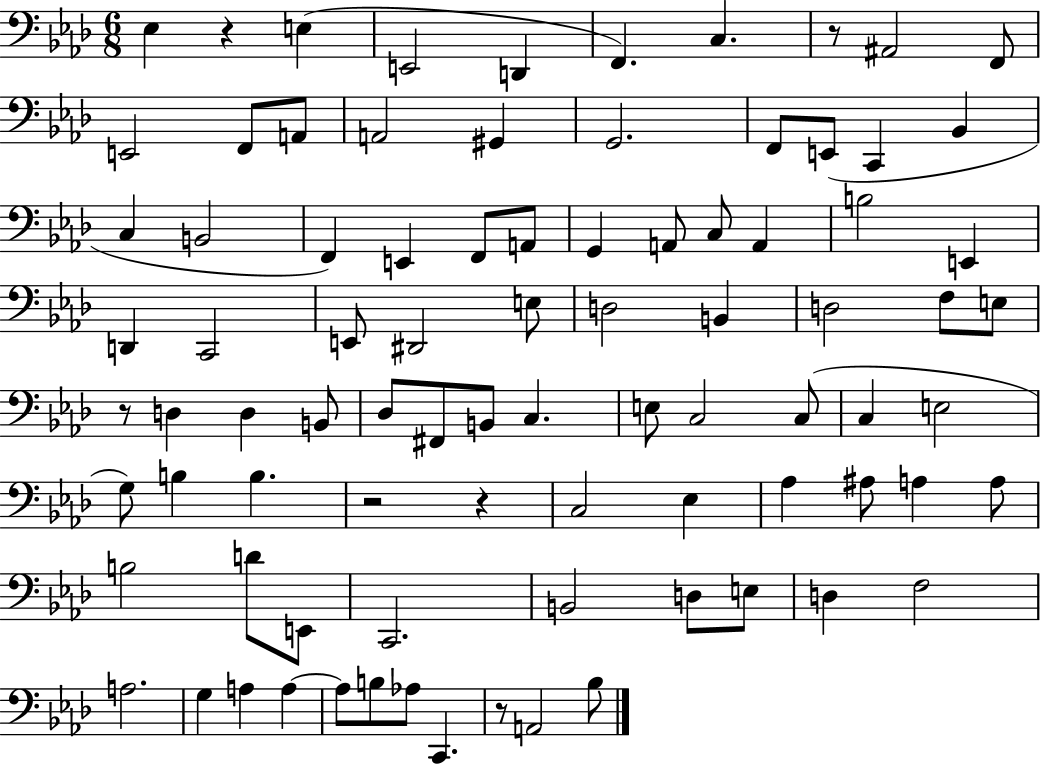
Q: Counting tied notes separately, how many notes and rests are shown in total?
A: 86